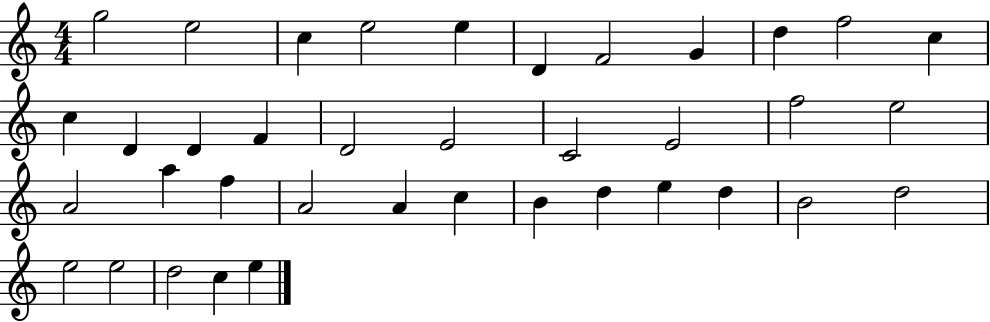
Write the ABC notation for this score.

X:1
T:
M:4/4
L:1/8
K:C
g4 e4 | c2 e4 e2 | D2 F4 G2 | d2 f4 c2 |
c2 D2 D2 F2 | D4 E4 | C4 E4 | f4 e4 |
A4 a2 f2 | A4 A2 c2 | B2 d2 e2 d2 | B4 d4 |
e4 e4 | d4 c2 e2 |]